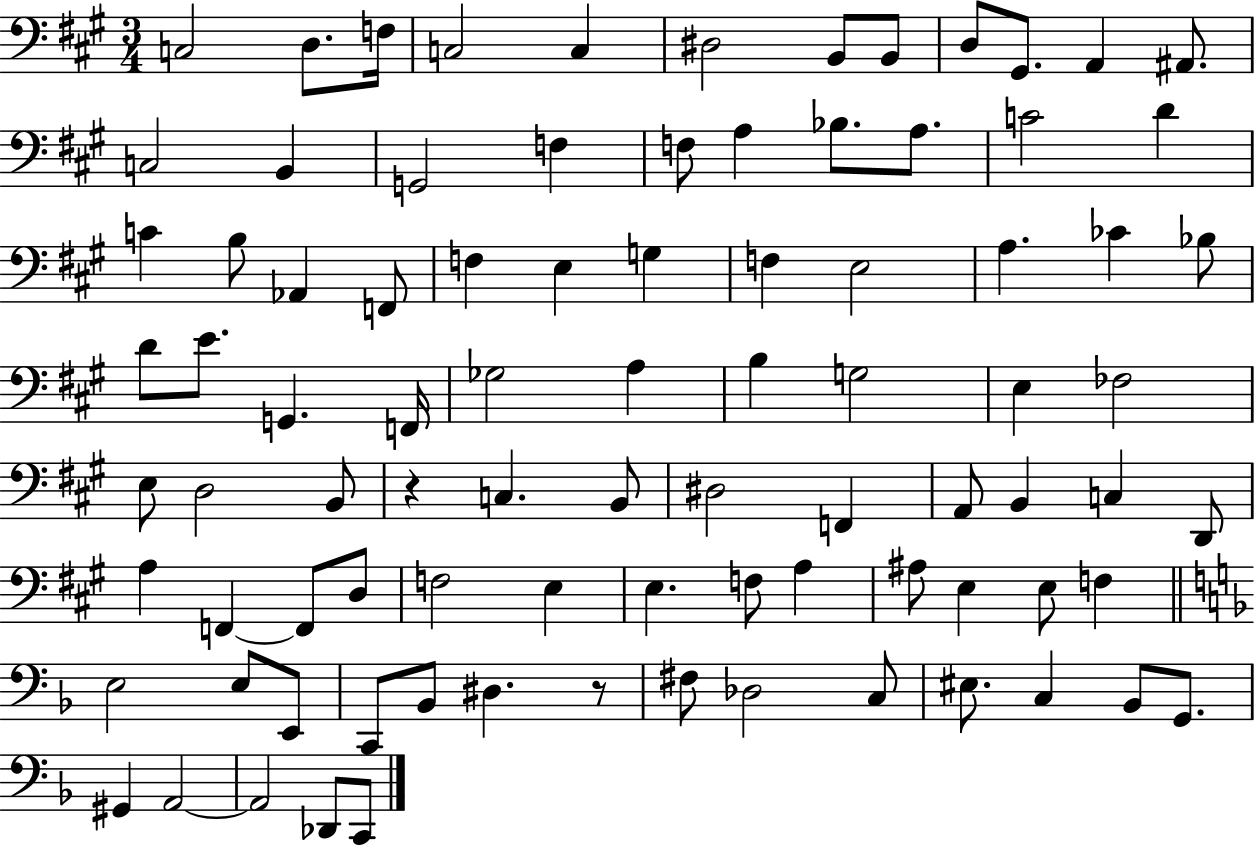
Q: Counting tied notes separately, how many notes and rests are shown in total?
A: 88